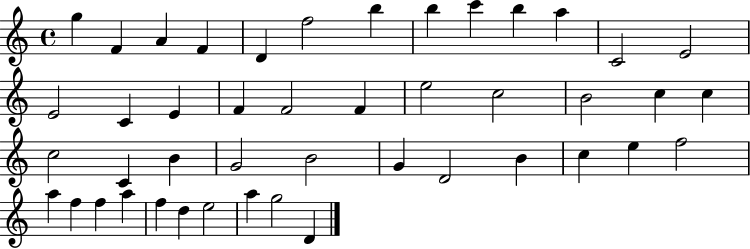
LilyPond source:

{
  \clef treble
  \time 4/4
  \defaultTimeSignature
  \key c \major
  g''4 f'4 a'4 f'4 | d'4 f''2 b''4 | b''4 c'''4 b''4 a''4 | c'2 e'2 | \break e'2 c'4 e'4 | f'4 f'2 f'4 | e''2 c''2 | b'2 c''4 c''4 | \break c''2 c'4 b'4 | g'2 b'2 | g'4 d'2 b'4 | c''4 e''4 f''2 | \break a''4 f''4 f''4 a''4 | f''4 d''4 e''2 | a''4 g''2 d'4 | \bar "|."
}